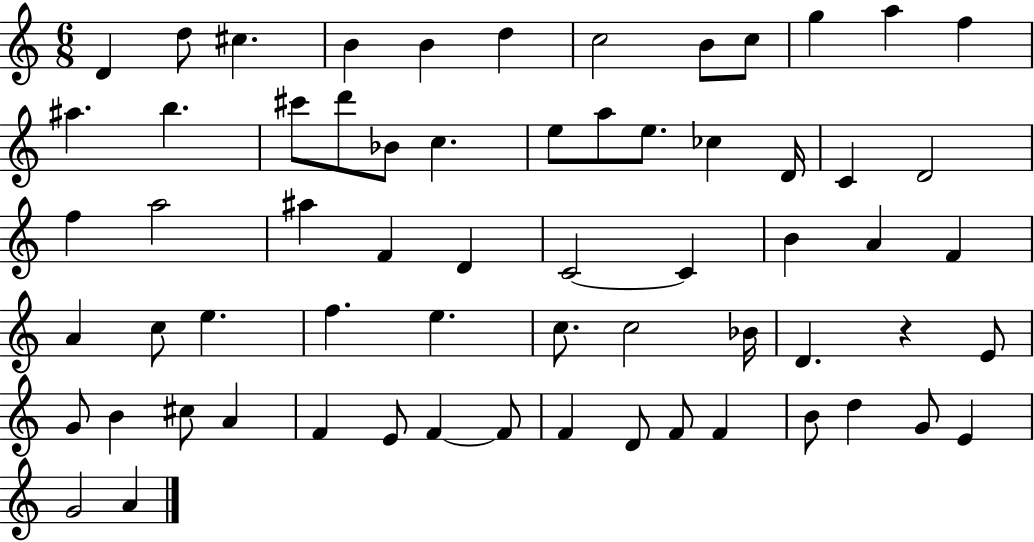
X:1
T:
M:6/8
L:1/8
K:C
D2 d ^c3 | B2 B2 d2 | c4 B c | g2 a2 f2 |
^a3 b3 | ^c' d' _B =c3 | e a e3/2 _c2 D/2 | C2 D4 |
f2 a4 | ^a2 F2 D2 | C4- C2 | B2 A2 F2 |
A2 c e3 | f3 e3 | c3/2 c4 _B/2 | D3 z2 E |
G B2 ^c A2 | F2 E F2- F | F2 D F F2 | B d2 G E2 |
G4 A2 |]